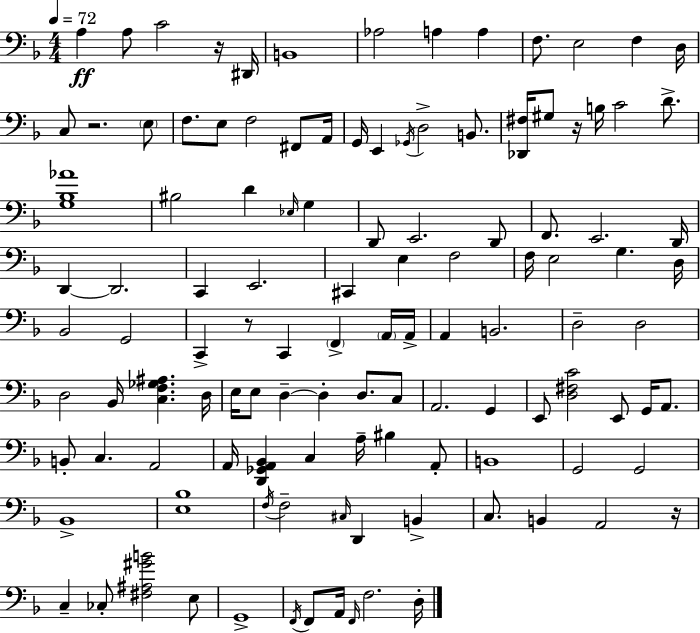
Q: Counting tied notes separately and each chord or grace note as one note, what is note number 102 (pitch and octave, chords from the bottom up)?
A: C3